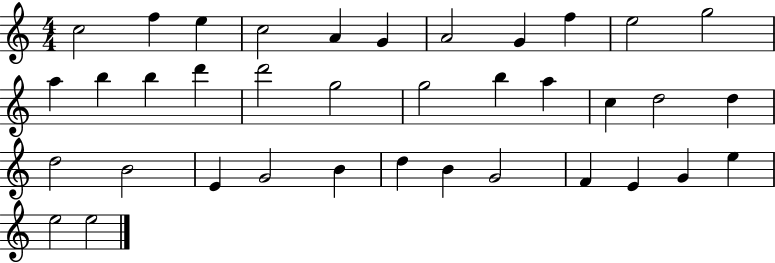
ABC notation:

X:1
T:
M:4/4
L:1/8
K:C
c4 f2 e2 | c4 A2 G2 | A4 G2 f2 | e4 g4 |
a2 b2 b2 d'2 | d'4 g4 | g4 b2 a2 | c2 d4 d2 |
d4 B4 | E2 G4 B2 | d2 B2 G4 | F2 E2 G2 e2 |
e4 e4 |]